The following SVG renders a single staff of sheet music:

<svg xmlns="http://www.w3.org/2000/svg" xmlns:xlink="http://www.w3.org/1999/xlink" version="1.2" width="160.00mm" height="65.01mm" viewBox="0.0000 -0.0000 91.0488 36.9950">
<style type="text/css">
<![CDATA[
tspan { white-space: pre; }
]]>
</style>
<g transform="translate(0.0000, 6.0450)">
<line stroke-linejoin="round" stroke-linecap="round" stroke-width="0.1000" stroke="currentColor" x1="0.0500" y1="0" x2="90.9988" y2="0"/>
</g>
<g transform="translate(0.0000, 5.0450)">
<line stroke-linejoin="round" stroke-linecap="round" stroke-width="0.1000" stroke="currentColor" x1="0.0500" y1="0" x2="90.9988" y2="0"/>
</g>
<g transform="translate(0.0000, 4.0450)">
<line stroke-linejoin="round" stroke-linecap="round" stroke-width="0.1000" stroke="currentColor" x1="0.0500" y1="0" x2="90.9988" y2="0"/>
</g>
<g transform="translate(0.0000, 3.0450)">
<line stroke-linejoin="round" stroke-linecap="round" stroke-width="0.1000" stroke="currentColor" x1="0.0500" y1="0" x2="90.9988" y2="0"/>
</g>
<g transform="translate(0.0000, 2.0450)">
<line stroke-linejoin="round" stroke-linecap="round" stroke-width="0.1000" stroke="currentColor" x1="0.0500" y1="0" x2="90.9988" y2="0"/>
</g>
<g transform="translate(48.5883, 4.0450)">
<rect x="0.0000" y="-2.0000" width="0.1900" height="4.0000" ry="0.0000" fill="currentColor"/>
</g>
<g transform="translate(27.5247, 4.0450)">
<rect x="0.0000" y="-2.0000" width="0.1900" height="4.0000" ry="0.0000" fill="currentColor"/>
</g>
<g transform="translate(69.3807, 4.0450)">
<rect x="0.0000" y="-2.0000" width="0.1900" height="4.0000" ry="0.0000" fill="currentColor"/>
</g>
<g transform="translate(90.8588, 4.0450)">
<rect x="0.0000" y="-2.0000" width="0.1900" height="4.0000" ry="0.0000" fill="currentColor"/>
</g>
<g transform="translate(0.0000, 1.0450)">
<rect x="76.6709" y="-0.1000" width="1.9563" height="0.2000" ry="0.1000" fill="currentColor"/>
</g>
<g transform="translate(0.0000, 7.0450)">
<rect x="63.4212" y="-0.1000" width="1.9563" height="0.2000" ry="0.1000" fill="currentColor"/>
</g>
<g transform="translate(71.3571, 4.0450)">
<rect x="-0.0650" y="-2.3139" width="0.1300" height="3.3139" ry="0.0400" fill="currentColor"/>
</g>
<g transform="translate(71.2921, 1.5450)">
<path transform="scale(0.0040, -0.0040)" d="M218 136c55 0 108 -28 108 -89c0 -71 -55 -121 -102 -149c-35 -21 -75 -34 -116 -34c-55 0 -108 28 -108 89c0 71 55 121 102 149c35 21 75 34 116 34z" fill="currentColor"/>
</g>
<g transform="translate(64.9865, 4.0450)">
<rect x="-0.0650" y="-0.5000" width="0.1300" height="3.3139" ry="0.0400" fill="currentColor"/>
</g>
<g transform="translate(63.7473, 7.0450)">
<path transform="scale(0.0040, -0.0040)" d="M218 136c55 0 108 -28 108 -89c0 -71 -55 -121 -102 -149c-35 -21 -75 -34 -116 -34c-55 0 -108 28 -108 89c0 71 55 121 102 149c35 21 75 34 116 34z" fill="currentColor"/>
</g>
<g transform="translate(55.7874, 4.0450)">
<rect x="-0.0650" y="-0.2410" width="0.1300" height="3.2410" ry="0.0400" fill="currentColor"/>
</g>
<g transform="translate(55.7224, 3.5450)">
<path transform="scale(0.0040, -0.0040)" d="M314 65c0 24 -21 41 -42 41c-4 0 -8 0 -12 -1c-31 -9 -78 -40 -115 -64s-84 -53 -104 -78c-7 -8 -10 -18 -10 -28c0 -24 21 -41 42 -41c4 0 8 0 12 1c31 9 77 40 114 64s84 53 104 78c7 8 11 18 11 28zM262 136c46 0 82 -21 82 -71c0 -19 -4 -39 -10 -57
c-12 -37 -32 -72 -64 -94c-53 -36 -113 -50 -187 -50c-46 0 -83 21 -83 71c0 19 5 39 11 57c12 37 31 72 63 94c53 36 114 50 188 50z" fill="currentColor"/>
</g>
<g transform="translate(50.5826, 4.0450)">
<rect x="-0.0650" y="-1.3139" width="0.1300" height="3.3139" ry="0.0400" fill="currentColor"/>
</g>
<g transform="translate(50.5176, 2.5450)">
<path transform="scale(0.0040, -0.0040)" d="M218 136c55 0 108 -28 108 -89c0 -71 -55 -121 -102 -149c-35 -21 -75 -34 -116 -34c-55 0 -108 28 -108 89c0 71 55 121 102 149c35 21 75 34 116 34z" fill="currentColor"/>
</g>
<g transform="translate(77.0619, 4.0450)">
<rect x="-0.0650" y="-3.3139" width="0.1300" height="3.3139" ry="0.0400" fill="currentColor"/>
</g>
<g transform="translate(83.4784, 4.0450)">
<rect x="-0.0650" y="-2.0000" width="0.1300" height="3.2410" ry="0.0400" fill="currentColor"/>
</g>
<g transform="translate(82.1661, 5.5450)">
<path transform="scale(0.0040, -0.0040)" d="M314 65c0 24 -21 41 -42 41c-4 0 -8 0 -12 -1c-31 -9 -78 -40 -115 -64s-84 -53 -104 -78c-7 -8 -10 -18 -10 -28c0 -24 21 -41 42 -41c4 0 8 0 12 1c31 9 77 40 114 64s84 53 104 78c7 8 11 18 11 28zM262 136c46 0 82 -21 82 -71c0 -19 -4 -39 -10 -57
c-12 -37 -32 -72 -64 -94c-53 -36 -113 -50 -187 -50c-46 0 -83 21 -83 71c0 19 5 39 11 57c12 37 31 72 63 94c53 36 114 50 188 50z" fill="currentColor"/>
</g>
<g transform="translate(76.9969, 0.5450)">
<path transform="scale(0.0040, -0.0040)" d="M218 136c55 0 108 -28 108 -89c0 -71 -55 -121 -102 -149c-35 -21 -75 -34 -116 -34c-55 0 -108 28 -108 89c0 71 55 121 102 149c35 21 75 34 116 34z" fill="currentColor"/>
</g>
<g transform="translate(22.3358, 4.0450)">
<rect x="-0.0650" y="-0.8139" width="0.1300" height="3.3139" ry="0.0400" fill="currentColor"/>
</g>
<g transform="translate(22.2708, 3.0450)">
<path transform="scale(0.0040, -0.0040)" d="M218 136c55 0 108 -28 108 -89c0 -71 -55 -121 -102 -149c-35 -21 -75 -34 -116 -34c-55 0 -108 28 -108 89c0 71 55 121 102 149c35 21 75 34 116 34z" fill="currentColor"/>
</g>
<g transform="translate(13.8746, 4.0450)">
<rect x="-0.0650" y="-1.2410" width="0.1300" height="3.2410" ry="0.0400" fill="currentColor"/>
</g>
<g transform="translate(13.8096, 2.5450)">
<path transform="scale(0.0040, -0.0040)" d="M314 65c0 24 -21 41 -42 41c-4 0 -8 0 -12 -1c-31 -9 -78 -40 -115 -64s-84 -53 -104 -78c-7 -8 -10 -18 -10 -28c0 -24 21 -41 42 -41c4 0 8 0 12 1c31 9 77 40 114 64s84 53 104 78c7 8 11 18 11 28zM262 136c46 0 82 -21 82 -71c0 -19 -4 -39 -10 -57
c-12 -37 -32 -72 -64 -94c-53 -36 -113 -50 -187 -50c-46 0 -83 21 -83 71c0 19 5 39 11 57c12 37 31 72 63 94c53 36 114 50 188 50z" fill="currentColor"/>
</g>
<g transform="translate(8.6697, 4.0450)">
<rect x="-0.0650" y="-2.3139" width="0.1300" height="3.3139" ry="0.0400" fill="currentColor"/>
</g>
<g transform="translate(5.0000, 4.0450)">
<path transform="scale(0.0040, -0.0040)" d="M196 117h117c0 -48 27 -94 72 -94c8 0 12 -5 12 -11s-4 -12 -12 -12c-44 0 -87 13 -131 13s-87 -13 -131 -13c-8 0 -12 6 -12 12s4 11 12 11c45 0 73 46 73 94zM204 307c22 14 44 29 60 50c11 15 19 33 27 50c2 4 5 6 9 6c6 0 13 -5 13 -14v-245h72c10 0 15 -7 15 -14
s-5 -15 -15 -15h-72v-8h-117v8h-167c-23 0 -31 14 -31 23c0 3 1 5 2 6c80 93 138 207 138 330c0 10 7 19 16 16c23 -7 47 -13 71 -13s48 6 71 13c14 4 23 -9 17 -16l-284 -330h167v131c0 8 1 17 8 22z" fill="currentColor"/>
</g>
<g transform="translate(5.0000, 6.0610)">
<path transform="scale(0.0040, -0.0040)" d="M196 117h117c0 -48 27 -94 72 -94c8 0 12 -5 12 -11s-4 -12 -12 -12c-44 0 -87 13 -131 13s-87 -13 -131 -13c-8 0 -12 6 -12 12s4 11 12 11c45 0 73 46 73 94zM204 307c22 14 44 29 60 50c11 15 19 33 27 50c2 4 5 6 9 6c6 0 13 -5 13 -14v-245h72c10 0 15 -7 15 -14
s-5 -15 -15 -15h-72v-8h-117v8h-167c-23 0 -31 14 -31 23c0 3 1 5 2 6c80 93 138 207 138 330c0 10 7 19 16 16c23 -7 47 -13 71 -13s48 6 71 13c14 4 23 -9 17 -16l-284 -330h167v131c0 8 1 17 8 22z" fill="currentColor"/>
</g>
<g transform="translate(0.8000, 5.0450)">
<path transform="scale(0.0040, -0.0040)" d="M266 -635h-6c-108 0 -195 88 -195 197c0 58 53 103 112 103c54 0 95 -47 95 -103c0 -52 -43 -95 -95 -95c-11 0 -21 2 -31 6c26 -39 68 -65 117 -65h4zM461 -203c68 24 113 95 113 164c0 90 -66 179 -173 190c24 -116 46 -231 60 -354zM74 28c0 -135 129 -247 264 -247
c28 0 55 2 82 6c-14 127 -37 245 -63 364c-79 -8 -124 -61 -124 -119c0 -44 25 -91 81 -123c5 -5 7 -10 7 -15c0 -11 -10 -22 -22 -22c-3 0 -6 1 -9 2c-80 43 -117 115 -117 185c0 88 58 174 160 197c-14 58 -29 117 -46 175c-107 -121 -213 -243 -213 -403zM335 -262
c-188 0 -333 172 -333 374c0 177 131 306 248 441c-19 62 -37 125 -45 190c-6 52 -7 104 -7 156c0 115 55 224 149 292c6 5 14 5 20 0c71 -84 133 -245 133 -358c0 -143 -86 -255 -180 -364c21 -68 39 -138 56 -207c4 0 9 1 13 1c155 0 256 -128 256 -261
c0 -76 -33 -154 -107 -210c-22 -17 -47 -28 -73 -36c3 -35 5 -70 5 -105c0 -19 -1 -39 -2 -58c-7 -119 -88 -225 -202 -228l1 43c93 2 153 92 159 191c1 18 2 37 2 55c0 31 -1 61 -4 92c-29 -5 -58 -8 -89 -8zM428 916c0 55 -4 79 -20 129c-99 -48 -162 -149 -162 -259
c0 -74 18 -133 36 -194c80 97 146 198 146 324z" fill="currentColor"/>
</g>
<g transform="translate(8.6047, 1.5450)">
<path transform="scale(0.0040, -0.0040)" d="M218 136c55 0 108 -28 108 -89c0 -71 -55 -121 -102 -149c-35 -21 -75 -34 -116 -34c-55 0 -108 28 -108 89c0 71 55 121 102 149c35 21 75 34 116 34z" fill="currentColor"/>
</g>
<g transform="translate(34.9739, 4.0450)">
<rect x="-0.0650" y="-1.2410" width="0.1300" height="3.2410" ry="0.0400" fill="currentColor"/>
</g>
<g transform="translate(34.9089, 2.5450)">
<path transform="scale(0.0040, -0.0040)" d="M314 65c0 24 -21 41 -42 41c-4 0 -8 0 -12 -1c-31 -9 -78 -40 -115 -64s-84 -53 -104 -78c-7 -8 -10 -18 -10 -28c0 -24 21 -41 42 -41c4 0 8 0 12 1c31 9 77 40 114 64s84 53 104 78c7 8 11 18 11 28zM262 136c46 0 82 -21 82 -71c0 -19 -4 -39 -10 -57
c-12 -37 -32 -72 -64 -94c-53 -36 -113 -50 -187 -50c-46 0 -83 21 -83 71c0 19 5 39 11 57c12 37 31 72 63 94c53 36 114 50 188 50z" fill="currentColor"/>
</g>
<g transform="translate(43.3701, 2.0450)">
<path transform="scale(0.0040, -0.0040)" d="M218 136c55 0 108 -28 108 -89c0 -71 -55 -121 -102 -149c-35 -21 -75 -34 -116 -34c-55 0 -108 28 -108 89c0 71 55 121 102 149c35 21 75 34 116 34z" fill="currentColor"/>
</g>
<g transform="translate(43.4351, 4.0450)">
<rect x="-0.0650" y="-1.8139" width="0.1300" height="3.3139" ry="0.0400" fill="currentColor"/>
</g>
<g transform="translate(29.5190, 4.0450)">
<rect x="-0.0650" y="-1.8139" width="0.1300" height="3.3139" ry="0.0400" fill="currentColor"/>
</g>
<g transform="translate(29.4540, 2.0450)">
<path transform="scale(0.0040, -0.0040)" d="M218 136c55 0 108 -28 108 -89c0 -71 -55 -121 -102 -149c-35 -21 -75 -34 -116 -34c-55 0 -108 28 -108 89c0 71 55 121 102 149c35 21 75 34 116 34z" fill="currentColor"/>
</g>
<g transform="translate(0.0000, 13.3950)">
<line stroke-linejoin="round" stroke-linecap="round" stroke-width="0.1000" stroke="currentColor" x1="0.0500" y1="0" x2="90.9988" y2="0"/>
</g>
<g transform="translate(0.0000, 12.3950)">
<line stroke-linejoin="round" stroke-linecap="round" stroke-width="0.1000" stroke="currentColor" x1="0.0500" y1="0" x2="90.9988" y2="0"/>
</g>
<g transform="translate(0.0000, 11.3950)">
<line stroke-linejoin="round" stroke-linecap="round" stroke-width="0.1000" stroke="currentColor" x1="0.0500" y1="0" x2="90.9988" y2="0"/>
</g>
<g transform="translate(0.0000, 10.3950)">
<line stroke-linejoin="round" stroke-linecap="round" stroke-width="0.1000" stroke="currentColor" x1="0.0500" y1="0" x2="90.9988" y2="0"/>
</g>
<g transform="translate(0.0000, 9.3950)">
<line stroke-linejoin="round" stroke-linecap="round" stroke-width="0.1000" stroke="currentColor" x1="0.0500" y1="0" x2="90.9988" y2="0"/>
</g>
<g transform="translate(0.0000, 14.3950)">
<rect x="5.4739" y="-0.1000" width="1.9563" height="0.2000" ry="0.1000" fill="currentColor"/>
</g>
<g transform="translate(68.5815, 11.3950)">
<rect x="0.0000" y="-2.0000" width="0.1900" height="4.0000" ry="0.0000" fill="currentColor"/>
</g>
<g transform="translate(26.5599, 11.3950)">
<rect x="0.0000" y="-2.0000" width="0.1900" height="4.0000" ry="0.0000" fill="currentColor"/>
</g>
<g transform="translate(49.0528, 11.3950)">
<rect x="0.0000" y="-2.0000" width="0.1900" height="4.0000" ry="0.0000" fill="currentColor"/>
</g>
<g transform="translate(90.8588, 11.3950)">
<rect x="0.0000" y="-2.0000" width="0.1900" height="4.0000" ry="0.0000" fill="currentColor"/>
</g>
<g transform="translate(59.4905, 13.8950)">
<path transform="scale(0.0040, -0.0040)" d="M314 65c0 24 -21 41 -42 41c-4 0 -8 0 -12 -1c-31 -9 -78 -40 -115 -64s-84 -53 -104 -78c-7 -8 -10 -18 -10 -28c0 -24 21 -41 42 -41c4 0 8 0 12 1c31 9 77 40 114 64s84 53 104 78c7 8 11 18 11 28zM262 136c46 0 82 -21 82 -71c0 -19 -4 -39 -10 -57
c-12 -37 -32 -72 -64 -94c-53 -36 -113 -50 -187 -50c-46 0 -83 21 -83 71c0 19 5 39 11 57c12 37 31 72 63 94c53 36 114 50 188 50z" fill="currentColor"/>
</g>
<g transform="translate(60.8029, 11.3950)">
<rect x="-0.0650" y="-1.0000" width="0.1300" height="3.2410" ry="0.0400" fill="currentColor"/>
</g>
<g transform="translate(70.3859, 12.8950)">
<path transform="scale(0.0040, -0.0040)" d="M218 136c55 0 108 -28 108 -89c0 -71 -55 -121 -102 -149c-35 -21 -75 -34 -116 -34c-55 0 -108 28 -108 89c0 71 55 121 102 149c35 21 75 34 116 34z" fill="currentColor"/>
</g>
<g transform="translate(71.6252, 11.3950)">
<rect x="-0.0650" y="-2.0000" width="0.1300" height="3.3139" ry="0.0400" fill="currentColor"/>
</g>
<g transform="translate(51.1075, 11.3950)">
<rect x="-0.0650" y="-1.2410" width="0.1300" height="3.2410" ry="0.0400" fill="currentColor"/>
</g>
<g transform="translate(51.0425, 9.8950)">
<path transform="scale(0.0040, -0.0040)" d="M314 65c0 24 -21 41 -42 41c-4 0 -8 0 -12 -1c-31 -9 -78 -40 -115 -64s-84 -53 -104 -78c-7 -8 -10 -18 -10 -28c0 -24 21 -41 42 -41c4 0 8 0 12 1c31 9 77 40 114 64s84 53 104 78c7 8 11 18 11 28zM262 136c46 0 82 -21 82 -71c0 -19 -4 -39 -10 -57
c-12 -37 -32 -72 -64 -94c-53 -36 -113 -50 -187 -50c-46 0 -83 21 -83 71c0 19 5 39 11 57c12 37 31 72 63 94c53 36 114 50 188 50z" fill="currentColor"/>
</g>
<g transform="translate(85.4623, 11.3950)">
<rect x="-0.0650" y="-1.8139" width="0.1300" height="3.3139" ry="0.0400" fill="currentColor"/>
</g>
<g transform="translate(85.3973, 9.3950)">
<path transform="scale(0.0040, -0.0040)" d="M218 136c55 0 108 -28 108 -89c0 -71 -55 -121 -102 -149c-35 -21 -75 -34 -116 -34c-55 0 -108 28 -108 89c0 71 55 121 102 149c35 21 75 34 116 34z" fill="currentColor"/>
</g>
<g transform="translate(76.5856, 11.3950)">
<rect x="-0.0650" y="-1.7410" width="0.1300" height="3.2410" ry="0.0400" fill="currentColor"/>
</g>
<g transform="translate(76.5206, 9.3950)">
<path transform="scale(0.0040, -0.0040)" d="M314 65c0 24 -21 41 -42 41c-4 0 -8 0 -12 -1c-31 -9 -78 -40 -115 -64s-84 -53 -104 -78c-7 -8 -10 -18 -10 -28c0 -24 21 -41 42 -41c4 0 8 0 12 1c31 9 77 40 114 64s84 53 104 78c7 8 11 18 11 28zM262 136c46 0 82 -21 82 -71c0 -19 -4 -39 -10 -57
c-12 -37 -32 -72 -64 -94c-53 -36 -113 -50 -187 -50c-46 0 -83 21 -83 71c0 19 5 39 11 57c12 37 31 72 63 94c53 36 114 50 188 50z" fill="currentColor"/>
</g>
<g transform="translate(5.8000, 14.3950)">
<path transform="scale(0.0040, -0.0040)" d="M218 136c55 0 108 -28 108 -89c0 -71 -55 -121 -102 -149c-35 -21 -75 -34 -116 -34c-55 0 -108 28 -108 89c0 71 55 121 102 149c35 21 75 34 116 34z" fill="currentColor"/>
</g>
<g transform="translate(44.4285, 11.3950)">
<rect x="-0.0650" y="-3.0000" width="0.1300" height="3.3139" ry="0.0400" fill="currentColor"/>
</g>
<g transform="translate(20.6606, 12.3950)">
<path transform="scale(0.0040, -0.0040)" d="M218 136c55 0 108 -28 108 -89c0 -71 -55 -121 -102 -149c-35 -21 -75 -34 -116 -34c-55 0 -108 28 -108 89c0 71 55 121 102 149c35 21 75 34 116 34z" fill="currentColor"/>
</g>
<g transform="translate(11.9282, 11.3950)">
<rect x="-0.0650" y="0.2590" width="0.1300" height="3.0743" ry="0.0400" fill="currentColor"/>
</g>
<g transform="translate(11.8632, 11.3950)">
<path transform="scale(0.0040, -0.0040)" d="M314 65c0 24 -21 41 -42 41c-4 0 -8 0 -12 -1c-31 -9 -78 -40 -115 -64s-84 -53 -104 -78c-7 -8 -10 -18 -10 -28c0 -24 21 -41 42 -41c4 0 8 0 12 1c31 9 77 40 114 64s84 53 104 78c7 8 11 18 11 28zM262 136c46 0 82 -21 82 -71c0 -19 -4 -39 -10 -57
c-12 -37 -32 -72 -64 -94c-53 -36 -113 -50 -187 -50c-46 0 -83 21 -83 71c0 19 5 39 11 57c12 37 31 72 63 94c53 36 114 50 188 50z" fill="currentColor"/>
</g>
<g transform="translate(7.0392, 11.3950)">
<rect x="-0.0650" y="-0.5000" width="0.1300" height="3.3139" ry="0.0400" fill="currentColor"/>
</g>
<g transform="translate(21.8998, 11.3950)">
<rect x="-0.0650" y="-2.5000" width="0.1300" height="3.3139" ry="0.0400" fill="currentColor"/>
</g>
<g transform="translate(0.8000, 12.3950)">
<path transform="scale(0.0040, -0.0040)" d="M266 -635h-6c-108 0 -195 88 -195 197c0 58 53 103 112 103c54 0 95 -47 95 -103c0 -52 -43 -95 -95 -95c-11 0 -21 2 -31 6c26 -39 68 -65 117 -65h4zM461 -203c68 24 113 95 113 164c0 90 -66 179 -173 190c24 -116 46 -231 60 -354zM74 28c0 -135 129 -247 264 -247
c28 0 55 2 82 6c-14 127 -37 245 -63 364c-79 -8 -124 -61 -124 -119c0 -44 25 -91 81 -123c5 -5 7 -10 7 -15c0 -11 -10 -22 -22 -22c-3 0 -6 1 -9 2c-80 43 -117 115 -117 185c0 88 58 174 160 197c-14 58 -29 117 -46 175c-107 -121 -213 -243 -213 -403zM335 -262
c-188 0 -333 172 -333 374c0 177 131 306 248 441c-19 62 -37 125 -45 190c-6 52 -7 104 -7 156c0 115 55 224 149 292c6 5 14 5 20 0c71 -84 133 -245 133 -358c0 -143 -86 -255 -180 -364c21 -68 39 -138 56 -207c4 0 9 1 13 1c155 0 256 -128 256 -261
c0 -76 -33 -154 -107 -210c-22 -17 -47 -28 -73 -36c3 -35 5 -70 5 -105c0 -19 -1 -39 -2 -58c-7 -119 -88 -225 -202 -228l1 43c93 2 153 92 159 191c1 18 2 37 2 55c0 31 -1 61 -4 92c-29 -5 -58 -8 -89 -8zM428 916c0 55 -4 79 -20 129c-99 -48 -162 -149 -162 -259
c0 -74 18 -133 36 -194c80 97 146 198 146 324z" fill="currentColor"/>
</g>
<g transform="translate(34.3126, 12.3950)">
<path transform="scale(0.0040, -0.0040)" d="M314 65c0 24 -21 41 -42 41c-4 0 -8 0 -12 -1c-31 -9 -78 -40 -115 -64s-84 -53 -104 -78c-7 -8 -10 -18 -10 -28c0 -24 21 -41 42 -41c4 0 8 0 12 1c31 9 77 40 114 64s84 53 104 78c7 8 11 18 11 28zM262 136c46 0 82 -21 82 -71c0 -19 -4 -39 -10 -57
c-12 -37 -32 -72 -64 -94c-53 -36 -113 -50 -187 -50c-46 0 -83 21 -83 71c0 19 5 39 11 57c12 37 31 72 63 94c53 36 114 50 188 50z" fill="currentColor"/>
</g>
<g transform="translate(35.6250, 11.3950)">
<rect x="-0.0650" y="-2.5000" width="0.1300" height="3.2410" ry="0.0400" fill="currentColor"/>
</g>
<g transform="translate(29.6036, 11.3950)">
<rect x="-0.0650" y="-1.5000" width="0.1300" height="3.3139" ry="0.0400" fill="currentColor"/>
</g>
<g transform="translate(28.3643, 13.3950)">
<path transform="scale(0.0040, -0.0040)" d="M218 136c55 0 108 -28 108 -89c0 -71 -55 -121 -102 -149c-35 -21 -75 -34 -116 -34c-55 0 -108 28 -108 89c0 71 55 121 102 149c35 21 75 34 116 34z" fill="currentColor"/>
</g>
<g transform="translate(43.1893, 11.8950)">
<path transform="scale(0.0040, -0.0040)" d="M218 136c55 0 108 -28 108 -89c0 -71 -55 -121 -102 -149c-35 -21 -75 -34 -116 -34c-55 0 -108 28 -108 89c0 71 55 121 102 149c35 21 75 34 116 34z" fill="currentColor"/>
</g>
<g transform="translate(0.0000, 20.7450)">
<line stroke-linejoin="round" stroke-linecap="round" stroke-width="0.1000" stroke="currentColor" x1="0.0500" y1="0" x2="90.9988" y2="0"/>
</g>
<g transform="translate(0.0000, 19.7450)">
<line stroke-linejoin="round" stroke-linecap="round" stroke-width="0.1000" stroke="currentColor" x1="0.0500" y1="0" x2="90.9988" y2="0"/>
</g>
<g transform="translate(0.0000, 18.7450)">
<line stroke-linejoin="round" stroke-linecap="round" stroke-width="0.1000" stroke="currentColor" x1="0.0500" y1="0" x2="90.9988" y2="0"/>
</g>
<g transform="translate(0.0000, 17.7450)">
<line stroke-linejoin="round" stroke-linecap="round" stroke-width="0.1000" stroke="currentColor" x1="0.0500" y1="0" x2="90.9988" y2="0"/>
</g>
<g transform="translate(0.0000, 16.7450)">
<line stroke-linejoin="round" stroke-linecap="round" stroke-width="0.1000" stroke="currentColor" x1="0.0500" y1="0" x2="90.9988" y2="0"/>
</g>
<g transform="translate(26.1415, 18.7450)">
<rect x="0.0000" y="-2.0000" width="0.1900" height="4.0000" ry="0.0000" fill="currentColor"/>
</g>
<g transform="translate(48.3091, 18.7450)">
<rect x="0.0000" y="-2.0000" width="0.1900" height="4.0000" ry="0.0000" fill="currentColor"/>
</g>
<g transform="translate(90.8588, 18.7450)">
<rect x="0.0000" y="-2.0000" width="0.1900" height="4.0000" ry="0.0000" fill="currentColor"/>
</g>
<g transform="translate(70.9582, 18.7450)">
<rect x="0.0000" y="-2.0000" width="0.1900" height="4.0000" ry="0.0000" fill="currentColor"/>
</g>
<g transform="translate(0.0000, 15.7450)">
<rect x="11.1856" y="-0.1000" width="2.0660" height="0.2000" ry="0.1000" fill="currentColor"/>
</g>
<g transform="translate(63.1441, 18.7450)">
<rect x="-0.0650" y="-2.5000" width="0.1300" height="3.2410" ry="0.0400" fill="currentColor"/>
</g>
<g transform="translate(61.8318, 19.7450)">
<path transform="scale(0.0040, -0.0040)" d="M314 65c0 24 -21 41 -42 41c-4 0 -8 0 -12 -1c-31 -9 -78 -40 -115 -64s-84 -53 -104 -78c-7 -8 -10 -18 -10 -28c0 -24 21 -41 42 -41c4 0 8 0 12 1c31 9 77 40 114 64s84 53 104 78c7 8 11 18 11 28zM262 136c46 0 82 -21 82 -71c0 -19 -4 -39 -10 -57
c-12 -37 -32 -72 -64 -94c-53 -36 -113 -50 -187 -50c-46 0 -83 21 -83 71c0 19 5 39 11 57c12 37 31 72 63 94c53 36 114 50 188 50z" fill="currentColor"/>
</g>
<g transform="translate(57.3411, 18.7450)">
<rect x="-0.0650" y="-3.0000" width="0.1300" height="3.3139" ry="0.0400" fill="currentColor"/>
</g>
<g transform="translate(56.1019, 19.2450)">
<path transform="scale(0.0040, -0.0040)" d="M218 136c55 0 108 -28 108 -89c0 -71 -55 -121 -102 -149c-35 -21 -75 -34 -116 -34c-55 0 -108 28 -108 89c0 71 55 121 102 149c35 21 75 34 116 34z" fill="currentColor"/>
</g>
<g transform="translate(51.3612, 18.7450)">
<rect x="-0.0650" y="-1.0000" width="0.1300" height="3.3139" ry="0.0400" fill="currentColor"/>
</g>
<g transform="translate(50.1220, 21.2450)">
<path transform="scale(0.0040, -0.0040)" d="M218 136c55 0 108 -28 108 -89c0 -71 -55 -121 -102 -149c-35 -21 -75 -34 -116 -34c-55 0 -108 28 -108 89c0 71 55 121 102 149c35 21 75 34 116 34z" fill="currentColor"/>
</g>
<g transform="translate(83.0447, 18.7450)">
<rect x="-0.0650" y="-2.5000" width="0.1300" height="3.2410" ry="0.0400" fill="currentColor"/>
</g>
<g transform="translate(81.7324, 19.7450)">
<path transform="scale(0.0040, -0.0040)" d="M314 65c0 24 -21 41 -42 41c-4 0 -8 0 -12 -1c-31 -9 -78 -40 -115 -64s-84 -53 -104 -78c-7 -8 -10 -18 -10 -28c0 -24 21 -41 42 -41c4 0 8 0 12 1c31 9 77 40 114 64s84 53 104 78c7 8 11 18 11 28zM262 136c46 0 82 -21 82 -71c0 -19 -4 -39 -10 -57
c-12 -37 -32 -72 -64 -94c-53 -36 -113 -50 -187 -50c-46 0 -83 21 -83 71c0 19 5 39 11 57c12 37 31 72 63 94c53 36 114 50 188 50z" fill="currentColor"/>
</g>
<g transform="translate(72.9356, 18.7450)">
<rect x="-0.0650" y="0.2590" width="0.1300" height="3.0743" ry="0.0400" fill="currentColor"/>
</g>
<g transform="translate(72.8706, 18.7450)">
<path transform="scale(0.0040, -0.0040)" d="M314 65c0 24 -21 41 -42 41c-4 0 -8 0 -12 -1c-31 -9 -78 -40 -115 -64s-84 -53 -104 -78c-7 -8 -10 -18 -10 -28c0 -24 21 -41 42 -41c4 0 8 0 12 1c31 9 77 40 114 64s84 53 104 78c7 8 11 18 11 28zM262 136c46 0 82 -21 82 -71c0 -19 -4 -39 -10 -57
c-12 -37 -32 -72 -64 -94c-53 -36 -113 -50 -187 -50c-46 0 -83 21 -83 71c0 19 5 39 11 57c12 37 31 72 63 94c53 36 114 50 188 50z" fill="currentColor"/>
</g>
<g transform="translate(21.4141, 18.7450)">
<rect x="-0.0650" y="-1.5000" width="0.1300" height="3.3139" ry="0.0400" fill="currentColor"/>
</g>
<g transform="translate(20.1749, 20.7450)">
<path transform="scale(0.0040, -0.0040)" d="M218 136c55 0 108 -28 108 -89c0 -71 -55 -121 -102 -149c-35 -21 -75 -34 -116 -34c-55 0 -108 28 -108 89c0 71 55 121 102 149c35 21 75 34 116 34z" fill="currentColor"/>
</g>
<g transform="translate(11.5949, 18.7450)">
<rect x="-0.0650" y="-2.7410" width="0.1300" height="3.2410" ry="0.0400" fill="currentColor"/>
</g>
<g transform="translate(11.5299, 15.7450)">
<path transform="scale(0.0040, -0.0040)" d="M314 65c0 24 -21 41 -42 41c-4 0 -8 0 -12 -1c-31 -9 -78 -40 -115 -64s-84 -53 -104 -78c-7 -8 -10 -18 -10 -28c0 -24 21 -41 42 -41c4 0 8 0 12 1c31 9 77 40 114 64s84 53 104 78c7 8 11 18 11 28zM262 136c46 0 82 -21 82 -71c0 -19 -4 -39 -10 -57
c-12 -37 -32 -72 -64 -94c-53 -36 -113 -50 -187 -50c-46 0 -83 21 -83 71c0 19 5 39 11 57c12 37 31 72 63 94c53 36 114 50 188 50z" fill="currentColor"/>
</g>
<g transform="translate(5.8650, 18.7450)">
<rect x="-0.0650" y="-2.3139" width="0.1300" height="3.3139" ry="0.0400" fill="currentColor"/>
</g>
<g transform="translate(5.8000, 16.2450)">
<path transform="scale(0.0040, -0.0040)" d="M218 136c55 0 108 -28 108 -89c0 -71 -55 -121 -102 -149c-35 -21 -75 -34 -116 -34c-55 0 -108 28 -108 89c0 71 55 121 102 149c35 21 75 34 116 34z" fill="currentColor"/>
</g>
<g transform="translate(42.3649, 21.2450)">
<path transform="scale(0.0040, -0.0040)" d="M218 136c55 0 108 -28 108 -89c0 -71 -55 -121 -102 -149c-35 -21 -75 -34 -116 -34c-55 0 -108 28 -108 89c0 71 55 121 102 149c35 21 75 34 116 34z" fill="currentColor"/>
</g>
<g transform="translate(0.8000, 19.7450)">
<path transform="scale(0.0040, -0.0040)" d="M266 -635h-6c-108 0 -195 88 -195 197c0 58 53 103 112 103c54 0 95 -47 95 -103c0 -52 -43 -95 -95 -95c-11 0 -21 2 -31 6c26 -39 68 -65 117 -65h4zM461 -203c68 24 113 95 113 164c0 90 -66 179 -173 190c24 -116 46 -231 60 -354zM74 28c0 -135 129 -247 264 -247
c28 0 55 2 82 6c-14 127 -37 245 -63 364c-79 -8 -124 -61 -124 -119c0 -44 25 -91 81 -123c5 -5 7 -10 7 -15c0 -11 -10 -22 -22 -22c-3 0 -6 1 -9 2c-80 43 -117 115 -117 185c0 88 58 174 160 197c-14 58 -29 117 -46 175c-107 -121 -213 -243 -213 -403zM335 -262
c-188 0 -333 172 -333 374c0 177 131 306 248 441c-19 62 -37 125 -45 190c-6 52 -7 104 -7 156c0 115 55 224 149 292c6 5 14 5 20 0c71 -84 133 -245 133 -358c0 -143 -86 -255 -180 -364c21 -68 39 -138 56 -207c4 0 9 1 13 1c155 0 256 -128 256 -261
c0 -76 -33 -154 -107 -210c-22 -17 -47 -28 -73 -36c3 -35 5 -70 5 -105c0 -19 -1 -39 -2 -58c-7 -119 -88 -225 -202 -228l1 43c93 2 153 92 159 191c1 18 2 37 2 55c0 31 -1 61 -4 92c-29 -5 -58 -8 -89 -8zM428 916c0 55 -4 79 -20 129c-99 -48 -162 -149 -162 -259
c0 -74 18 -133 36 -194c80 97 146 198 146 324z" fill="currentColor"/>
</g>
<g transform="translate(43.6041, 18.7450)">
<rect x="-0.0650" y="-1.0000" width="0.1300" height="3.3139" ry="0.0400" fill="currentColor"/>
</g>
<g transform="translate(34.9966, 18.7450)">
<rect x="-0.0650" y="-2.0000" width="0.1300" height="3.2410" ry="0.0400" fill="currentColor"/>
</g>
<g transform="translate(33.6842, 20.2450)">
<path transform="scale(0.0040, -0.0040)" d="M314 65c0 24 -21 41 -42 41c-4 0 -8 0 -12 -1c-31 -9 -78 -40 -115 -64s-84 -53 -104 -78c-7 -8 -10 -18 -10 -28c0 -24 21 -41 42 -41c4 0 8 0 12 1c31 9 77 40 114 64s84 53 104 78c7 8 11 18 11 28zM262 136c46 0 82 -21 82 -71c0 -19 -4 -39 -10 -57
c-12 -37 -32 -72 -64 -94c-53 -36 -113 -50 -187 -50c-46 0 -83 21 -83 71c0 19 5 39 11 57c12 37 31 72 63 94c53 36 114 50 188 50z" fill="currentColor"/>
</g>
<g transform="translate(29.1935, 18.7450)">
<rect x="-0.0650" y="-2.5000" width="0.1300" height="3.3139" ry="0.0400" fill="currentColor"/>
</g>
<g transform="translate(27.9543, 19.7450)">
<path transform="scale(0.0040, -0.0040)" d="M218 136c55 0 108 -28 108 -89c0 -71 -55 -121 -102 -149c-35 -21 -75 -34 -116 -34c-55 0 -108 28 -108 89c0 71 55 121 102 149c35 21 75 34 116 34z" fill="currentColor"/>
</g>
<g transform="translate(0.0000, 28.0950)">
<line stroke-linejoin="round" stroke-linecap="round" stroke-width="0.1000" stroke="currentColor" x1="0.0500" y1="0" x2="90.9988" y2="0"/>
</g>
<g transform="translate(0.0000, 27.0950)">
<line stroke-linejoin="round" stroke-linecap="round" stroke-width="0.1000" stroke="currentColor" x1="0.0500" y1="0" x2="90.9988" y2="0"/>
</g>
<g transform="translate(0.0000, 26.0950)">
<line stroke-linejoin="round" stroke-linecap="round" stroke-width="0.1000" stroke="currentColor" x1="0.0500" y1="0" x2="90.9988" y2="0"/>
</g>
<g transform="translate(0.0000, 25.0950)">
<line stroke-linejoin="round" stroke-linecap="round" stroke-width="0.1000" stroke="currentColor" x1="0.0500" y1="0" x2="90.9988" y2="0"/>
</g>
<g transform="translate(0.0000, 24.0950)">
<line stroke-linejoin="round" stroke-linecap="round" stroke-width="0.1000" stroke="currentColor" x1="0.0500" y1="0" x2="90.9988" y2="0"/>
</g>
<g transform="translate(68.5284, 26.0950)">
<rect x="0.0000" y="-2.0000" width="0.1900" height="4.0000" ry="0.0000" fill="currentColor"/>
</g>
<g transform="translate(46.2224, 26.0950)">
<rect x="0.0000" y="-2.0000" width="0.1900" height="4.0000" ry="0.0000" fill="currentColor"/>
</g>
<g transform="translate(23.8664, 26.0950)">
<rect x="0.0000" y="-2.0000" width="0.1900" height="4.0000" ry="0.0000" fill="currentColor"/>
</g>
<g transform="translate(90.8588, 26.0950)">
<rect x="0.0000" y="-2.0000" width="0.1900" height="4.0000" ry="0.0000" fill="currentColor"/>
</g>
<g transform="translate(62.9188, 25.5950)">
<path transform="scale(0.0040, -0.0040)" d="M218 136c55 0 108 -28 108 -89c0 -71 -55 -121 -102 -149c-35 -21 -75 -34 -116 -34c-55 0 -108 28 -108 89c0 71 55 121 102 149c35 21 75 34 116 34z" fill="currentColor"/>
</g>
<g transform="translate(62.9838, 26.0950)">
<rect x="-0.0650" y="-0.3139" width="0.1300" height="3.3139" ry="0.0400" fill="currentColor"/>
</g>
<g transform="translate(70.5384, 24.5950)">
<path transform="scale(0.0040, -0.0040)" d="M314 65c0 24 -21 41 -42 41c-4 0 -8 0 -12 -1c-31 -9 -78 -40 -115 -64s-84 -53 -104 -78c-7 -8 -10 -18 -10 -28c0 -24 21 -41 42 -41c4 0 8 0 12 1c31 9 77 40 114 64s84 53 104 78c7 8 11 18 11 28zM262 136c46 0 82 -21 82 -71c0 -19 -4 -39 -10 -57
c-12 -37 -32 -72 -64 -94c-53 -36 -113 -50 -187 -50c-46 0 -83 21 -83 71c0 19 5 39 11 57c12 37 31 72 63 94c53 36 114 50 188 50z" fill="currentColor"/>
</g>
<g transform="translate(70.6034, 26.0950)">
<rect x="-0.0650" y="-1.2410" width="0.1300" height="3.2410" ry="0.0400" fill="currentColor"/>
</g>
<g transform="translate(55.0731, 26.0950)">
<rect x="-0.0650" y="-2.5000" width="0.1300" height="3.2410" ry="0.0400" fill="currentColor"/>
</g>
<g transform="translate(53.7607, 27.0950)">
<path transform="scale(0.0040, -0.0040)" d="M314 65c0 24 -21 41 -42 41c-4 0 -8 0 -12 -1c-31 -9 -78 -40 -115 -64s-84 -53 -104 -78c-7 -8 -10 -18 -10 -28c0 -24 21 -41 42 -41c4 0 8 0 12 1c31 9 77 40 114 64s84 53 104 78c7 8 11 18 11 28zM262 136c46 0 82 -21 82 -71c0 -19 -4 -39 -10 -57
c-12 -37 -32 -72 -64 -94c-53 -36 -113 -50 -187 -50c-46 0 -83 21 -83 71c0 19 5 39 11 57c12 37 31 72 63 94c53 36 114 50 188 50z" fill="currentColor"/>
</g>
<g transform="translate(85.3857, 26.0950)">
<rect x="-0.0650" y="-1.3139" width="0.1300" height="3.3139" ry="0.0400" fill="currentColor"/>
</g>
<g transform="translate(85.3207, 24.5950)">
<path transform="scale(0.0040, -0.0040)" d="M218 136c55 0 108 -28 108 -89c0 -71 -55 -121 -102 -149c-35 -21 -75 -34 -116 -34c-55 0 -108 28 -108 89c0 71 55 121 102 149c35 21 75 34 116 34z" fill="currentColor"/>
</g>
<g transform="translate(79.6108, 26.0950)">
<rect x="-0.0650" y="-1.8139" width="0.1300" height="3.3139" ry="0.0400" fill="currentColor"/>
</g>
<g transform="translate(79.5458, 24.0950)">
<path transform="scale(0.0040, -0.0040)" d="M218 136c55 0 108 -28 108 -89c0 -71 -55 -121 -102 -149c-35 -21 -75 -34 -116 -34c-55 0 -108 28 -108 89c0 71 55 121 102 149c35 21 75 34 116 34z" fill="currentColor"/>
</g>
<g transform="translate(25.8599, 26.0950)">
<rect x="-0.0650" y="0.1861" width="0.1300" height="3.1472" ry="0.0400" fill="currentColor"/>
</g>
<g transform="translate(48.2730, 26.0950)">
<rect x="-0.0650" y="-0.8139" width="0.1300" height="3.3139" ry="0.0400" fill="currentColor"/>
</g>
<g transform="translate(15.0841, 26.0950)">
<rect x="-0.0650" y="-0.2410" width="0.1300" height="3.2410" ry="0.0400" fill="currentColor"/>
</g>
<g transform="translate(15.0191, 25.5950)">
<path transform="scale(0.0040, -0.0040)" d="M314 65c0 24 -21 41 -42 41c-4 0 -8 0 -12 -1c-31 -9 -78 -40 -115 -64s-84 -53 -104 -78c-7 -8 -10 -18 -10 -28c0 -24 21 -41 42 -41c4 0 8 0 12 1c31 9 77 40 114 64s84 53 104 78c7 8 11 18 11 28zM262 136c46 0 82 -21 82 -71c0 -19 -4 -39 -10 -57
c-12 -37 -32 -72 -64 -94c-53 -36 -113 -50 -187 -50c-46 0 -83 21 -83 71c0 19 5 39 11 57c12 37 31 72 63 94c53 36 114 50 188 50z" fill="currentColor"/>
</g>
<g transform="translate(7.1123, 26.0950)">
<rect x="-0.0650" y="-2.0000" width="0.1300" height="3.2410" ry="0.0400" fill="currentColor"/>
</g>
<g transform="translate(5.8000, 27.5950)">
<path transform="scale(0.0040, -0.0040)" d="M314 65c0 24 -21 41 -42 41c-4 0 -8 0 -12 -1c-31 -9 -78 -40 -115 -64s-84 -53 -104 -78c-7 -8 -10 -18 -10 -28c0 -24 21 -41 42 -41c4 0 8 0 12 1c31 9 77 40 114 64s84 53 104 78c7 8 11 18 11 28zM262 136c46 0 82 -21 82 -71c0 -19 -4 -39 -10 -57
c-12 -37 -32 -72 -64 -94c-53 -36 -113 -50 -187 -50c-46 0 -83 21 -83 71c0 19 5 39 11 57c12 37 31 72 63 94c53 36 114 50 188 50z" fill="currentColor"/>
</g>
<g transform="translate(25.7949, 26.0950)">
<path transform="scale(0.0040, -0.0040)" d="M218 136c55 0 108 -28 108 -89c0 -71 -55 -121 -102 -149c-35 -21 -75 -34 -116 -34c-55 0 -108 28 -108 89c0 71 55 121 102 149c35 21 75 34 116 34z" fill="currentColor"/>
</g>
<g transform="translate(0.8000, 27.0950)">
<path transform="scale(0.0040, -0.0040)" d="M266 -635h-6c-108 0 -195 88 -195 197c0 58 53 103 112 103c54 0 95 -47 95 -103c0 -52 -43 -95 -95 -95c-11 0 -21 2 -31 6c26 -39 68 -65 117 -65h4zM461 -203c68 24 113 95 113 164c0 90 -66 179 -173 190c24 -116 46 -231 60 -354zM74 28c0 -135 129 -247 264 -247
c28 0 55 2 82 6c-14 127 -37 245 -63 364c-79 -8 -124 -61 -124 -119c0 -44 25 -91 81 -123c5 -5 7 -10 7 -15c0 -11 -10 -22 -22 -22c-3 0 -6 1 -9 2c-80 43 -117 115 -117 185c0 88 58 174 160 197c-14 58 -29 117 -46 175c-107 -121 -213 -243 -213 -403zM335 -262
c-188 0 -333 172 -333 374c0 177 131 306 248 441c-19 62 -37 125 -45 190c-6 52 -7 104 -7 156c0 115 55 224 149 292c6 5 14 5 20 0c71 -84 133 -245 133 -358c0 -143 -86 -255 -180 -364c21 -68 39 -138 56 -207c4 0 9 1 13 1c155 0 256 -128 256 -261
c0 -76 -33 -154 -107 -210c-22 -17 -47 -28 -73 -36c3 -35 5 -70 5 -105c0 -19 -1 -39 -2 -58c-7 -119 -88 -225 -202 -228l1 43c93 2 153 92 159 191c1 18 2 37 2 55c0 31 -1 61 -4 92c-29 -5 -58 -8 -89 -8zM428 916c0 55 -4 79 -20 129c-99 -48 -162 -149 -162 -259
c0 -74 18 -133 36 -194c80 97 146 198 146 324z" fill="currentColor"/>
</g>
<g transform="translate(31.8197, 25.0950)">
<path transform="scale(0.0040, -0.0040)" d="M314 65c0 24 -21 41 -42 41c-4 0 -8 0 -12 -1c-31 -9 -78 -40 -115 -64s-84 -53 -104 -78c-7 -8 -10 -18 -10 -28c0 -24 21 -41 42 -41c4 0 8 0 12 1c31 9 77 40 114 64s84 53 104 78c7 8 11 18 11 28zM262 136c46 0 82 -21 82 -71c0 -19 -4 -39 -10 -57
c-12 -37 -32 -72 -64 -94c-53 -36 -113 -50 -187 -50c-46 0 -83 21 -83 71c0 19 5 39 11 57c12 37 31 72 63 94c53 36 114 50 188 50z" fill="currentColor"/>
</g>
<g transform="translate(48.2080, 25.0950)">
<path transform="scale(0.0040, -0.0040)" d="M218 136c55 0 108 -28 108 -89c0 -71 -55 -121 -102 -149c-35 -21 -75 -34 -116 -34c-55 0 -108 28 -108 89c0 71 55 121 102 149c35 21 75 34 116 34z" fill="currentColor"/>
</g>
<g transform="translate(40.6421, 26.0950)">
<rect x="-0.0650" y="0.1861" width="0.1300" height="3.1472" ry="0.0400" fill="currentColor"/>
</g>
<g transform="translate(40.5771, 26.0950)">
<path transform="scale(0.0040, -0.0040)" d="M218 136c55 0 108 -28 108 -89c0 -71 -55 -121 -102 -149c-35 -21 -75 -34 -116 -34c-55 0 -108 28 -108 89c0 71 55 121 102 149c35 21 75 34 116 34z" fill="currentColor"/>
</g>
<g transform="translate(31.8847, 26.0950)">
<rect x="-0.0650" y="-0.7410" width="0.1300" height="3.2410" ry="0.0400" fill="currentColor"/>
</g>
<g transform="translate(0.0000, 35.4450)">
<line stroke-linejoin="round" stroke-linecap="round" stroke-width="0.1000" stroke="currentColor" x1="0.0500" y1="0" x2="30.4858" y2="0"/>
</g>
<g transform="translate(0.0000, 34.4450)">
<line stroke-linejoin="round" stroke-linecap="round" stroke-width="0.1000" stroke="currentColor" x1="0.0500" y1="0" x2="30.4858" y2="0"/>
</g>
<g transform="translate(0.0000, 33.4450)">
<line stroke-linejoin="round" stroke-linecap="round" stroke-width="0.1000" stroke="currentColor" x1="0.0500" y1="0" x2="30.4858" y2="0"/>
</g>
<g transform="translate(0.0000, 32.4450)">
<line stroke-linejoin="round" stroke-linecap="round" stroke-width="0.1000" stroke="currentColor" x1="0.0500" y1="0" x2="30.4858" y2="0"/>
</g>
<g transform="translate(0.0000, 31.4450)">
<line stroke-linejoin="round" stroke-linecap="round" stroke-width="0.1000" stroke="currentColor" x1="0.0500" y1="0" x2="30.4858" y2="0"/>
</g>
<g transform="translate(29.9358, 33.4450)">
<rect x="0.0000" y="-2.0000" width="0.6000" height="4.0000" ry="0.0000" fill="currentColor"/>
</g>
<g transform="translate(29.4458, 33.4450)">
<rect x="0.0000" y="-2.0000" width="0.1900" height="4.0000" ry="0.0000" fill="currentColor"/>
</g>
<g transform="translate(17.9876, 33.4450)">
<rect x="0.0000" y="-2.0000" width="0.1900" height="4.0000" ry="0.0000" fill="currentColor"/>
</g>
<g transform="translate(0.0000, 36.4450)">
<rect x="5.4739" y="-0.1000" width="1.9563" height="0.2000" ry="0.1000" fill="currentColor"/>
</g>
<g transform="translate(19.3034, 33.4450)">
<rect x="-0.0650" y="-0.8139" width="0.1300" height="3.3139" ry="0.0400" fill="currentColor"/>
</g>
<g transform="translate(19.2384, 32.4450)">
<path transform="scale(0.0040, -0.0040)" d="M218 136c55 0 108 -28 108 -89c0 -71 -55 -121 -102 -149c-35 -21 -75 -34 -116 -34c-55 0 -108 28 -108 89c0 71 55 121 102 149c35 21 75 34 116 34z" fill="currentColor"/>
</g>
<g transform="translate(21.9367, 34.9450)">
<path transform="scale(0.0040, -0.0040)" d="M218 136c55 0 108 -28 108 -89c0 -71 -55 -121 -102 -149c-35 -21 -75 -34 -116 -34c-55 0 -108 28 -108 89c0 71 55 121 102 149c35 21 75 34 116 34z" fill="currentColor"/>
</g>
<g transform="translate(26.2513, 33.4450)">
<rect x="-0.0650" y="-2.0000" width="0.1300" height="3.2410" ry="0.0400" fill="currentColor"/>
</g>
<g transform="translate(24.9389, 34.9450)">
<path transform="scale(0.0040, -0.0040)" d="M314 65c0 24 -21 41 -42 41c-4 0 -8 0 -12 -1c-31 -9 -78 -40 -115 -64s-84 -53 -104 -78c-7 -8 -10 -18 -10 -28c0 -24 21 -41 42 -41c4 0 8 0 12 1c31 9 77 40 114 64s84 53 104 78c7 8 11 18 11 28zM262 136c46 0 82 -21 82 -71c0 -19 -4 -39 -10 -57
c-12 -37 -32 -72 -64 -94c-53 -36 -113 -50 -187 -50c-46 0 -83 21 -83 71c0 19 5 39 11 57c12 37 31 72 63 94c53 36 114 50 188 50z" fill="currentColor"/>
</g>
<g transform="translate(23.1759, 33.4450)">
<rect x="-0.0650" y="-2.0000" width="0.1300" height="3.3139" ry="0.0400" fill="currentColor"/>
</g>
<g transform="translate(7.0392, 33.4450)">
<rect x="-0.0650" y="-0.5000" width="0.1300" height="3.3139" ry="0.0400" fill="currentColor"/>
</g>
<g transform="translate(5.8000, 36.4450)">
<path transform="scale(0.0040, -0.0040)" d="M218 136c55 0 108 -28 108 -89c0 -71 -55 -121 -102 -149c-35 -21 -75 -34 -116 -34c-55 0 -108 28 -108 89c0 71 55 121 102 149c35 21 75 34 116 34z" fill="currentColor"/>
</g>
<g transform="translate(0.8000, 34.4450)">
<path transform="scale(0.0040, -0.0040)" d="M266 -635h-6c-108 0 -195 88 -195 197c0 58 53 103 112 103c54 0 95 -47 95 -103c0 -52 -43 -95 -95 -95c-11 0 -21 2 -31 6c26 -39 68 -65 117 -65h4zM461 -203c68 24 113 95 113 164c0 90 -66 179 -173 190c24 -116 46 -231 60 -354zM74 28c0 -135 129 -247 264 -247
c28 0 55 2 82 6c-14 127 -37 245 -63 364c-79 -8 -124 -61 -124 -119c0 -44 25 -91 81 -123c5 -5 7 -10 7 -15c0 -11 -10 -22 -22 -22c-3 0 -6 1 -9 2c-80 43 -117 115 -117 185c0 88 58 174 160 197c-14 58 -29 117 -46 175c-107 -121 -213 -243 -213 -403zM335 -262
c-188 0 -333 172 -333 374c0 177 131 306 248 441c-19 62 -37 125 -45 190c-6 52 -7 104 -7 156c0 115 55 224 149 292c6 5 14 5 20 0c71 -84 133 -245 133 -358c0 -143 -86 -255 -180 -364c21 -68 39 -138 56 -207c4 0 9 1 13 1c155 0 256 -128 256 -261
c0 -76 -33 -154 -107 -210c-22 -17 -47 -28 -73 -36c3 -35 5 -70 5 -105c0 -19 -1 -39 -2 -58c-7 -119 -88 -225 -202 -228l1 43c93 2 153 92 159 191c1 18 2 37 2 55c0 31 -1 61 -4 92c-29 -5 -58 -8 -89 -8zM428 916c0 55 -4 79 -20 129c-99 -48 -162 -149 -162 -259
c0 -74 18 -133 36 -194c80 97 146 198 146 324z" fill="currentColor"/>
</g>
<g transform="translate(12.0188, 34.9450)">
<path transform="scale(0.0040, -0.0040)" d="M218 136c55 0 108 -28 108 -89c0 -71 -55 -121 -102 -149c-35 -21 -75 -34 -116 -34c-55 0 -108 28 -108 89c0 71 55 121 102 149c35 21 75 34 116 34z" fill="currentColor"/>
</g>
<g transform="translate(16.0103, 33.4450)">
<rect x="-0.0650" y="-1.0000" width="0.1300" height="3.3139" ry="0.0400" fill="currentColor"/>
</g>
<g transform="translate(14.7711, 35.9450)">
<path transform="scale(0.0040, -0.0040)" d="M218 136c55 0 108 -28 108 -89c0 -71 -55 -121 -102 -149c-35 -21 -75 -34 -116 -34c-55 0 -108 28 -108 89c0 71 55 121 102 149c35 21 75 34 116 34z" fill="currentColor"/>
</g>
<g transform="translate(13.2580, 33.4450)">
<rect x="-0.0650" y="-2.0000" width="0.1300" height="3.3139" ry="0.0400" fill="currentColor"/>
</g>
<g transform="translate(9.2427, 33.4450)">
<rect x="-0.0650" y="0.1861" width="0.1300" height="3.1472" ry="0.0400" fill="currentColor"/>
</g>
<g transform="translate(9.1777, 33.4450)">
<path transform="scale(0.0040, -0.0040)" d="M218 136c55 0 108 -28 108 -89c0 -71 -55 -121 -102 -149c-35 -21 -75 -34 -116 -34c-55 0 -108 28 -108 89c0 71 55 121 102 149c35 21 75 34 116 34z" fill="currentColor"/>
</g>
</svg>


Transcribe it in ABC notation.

X:1
T:
M:4/4
L:1/8
K:C
g2 e4 d2 | f2 e4 f2 | e2 c4 C2 | g2 b2 F4 |
C2 B4 G2 | E2 G4 A2 | e4 D4 | F2 f4 f2 |
g2 a4 E2 | G2 F4 D2 | D2 A2 G4 | B4 G4 |
F4 c4 | B2 d4 B2 | d2 G4 c2 | e4 f2 e2 |
C2 B2 F2 D2 | d2 F2 F4 |]